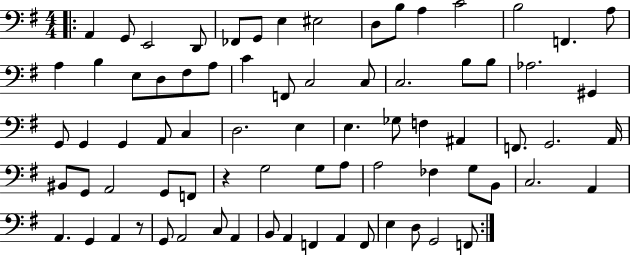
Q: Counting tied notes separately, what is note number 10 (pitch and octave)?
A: B3